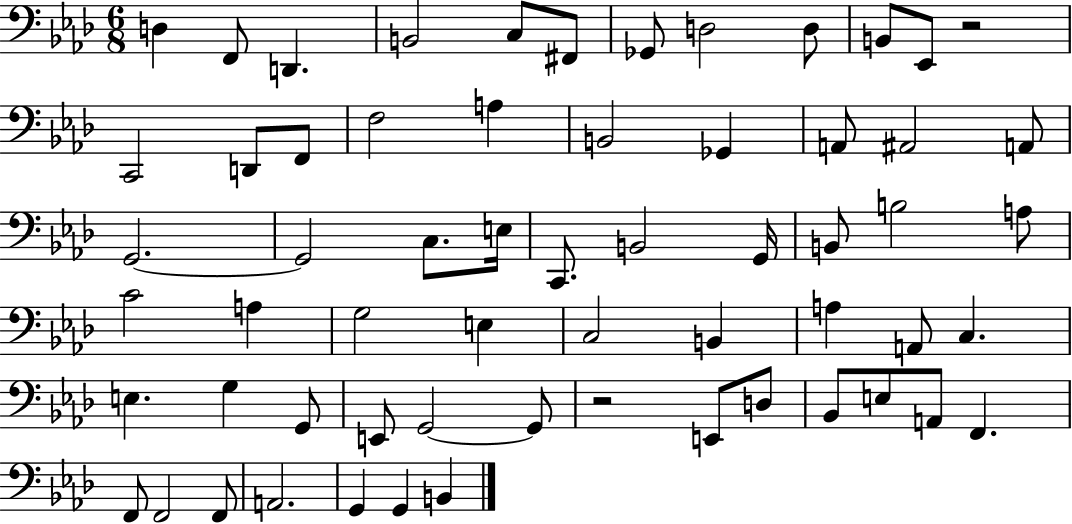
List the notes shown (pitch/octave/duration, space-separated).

D3/q F2/e D2/q. B2/h C3/e F#2/e Gb2/e D3/h D3/e B2/e Eb2/e R/h C2/h D2/e F2/e F3/h A3/q B2/h Gb2/q A2/e A#2/h A2/e G2/h. G2/h C3/e. E3/s C2/e. B2/h G2/s B2/e B3/h A3/e C4/h A3/q G3/h E3/q C3/h B2/q A3/q A2/e C3/q. E3/q. G3/q G2/e E2/e G2/h G2/e R/h E2/e D3/e Bb2/e E3/e A2/e F2/q. F2/e F2/h F2/e A2/h. G2/q G2/q B2/q